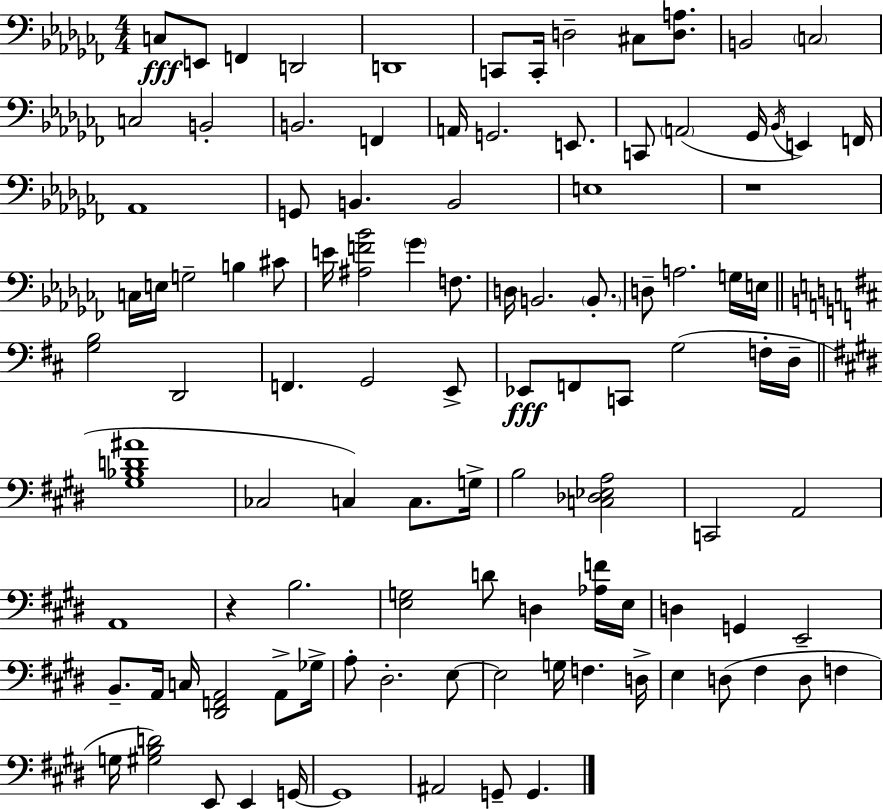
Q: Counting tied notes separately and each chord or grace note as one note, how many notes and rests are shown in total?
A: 105